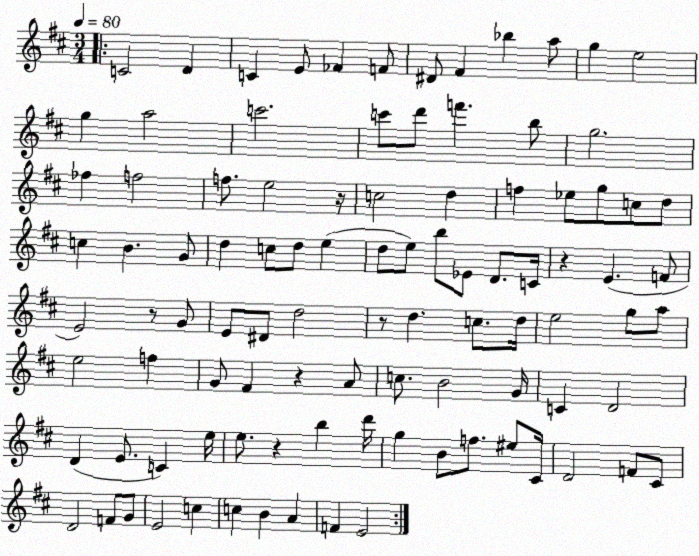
X:1
T:
M:3/4
L:1/8
Q:1/4=80
K:D
|: =C4 D2 | =C2 E _F2 =F | ^D F2 _b2 a | g2 e4 |
g2 a4 | =c'6 | =c' d' =f'3 b | g6 |
_f2 =f4 | =f3/2 e4 z/2 | =c4 d2 | =f2 _e g =c d |
=c2 B3 G | d2 =c d (e2 | d e) b _E D3/2 =C/2 | z2 (E3 =F |
E4) z G | E ^D =d4 | z d3 =c3/2 d/2 | e4 g a |
e4 =f2 | G F2 z2 A | =c3/2 B4 G/2 | =C2 D4 |
(D2 E3/2 =C2) e/2 | e3/2 z2 b2 d'/2 | g2 B =f3/2 ^e C/2 | D4 =F C |
D4 =F G | E4 =c2 | =c2 B2 A2 | =F2 E4 :|